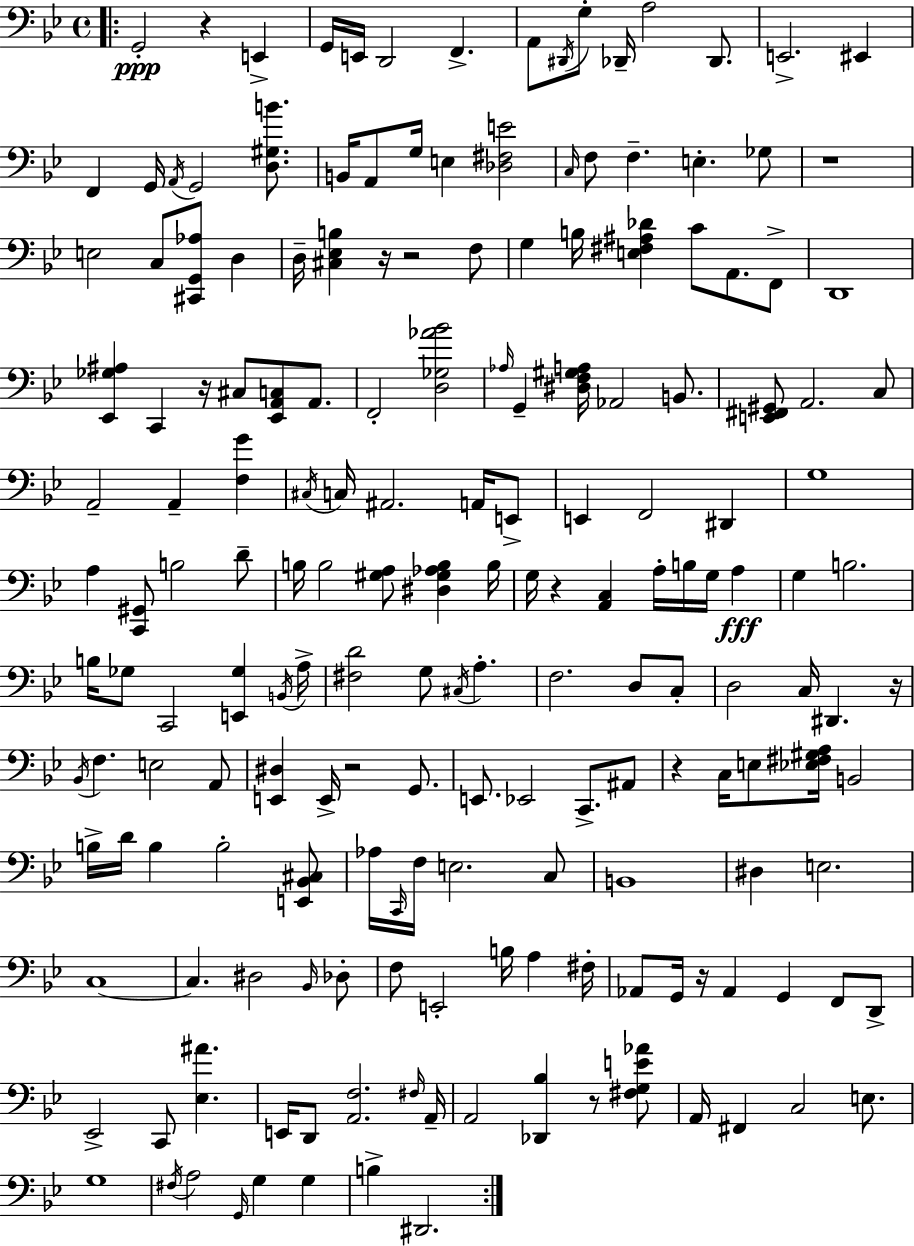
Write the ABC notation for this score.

X:1
T:
M:C
L:1/8
K:Bb clef=bass
|: !ppp!.G,,4 z2 !accent!=E,,2 | G,,/2 =E,,/2 D,,4 !accent!F,,3 | A,, {/^D,,/2} .G, !tenuto!_D,,/2 A,4 _D,,3/2 | !accent!=E,,6 ^E,,2 |
F,,2 G,,/2 {/A,,/2} G,,4 [D,^G,=B]3/2 | =B,,/2 A,, G,/2 =E,2 [_D,^F,=E]4 | {C,/2} F, !tenuto!F,3 .=E,3 _G, | z8 |
=E,4 C, [^C,,G,,_A,] D,2 | !tenuto!D,/2 [^C,E,=B,]2 z/2 z4 F, | G,2 =B,/2 [=E,^F,^A,_D]2 C =A,,3/2 !accent!=F,, | D,,8 |
[E,,_G,^A,]2 C,,2 z/2 ^C, [E,,=A,,=C,] =A,,3/2 | .F,,4 [D,_G,_AB]4 | {_A,/2} !tenuto!G,,2 [^D,F,^G,=A,]/2 _A,,4 =B,,3/2 | [=E,,^F,,^G,,] A,,6 C, |
!tenuto!A,,4 !tenuto!A,,2 [F,G]2 | {/^C,/2} =C,/2 ^A,,6 =A,,/2 !accent!=E,, | =E,,2 F,,4 ^D,,2 | G,8 |
A,2 [C,,^G,,] =B,4 !tenuto!D | =B,/2 =B,4 [^G,A,] [^D,^G,_A,=B,]2 =B,/2 | G,/2 z2 [A,,C,]2 .A,/2 =B,/2 G,/2 !fff!A,2 | G,2 =B,6 |
=B,/2 _G, C,,4 [=E,,_G,]2 {/=B,,/2} !accent!A,/2 | [^F,D]4 G, {/^C,/2} .A,3 | F,6 D, .C, | D,4 C,/2 ^D,,3 z/2 |
{/B,,/2} F,3 =E,4 A,, | [=E,,^D,]2 !accent!=E,,/2 z4 G,,3/2 | =E,,3/2 _E,,4 !accent!C,,3/2 ^A,, | z2 C,/2 =E, [_E,^F,^G,A,]/2 =B,,4 |
!accent!=B,/2 D/2 =B,2 .=B,4 [=E,,_B,,^C,] | _A,/2 {C,,/2} F,/2 =E,6 C, | =B,,8 | ^D,2 =E,6 |
C,8- | C,3 ^D,4 {B,,/2} ._D, | F, .=E,,4 =B,/2 A,2 .^F,/2 | _A,, G,,/2 z/2 _A,,2 G,,2 F,, !accent!D,, |
!accent!E,,4 C,, [E,^A]3 | =E,,/2 D,, [A,,F,]6 {^F,/2} !tenuto!A,,/2 | A,,4 [_D,,B,]2 z [^F,G,=E_A] | A,,/2 ^F,,2 C,4 =E,3/2 |
G,8 | {/^F,/2} A,4 {G,,/2} G,2 G,2 | !accent!=B,2 ^D,,6 :|